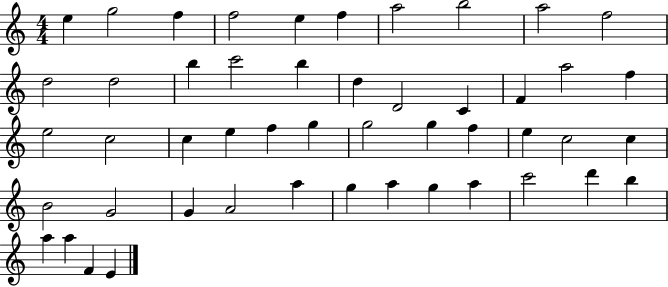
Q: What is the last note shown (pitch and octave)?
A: E4